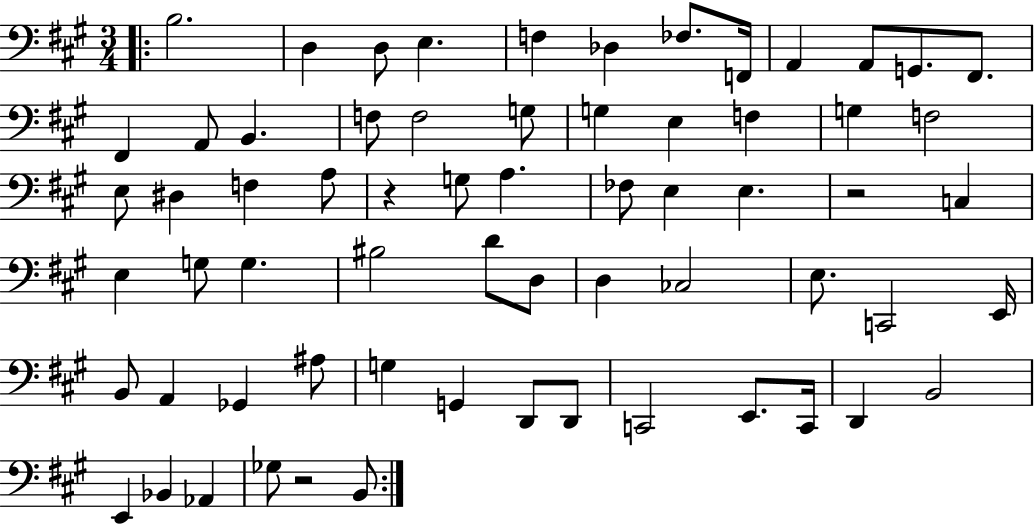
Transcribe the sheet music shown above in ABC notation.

X:1
T:
M:3/4
L:1/8
K:A clef=bass
|: B,6 | D,2 D, E,3 | =F,2 _D,2 _F,3/2 =F,,/2 | A,,2 A,, =G,,3/2 F,,3/2 |
F,,2 A,, B,,3 | =F, =F,4 =G, | =G,2 E,2 =F,2 | =G,2 =F,4 |
E, ^D,2 =F,2 A, | z2 =G, A,3 | _F, E,2 E,3 | z4 =C,2 |
E,2 =G, =G,3 | ^B,4 D D, | D,2 _C,4 | E,3/2 =C,,4 E,,/2 |
B,, A,,2 _G,,2 ^A, | =G,2 =G,,2 D,, D,, | =C,,4 E,,3/2 =C,,/2 | D,,2 B,,4 |
E,,2 _B,,2 _A,,2 | _G, z4 B,, :|